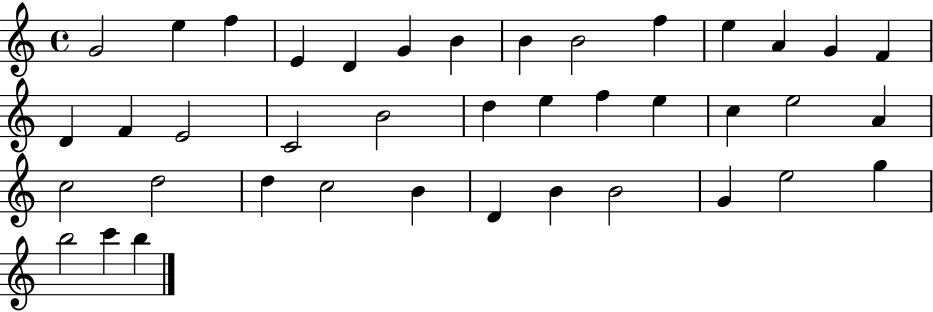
{
  \clef treble
  \time 4/4
  \defaultTimeSignature
  \key c \major
  g'2 e''4 f''4 | e'4 d'4 g'4 b'4 | b'4 b'2 f''4 | e''4 a'4 g'4 f'4 | \break d'4 f'4 e'2 | c'2 b'2 | d''4 e''4 f''4 e''4 | c''4 e''2 a'4 | \break c''2 d''2 | d''4 c''2 b'4 | d'4 b'4 b'2 | g'4 e''2 g''4 | \break b''2 c'''4 b''4 | \bar "|."
}